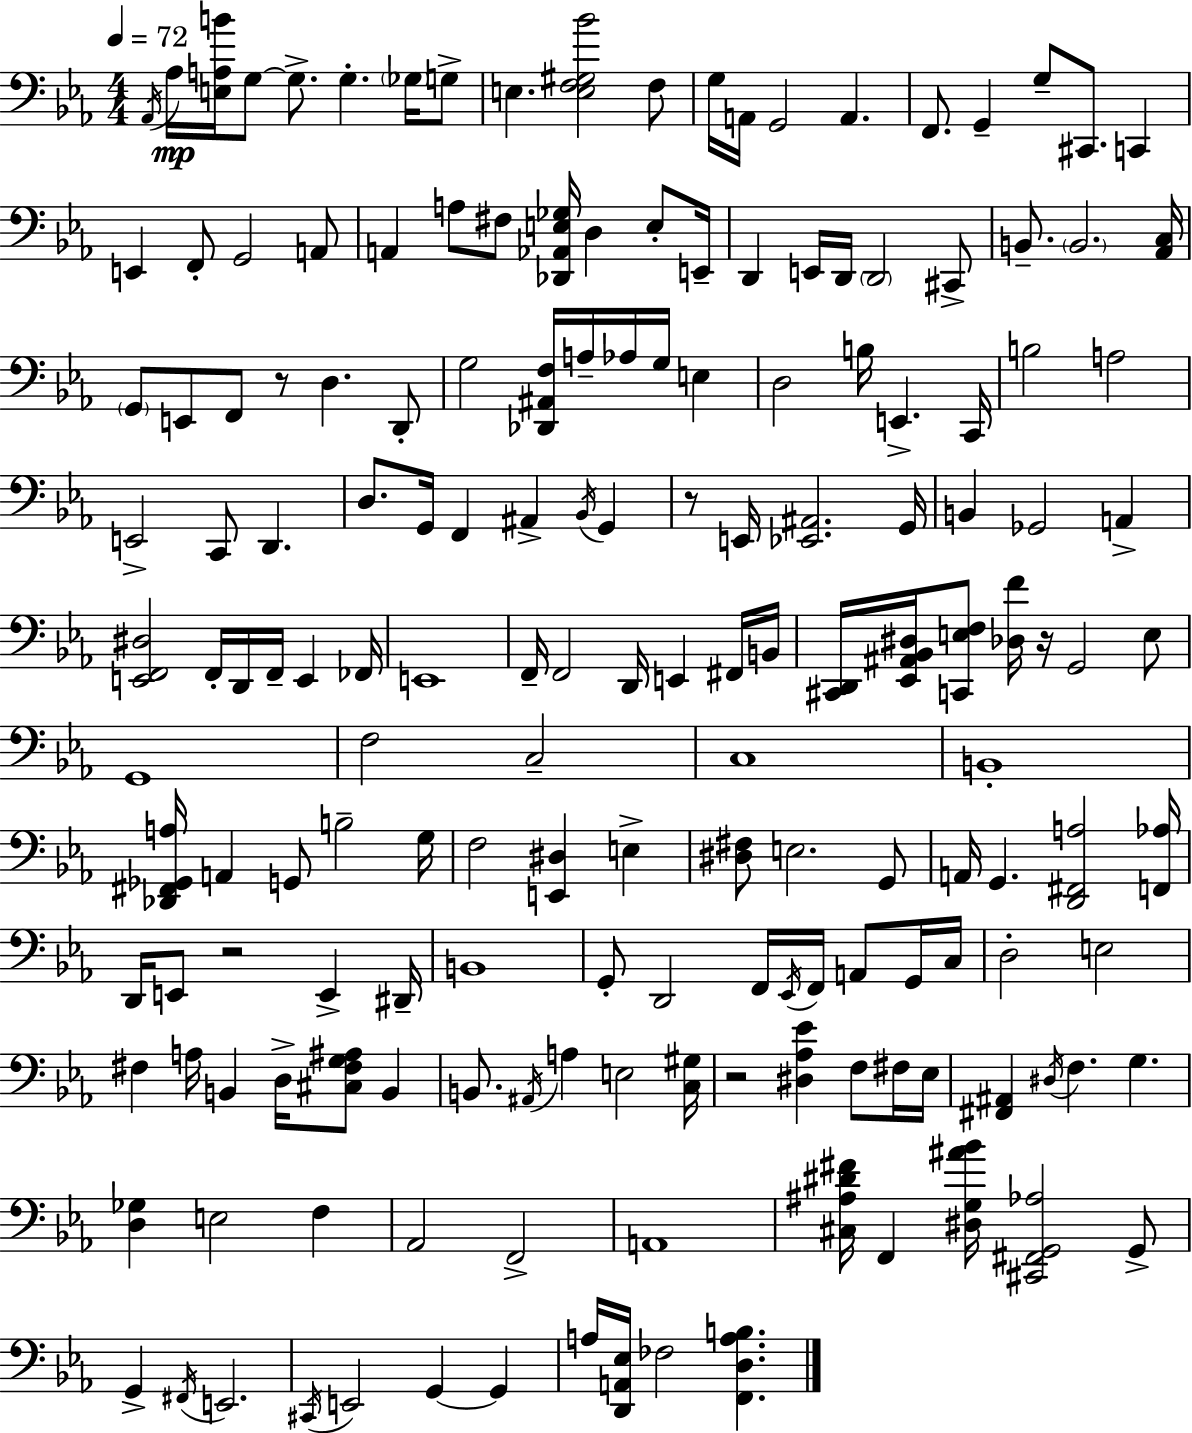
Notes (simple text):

{Ab2/s} Ab3/s [E3,A3,B4]/s G3/e G3/e. G3/q. Gb3/s G3/e E3/q. [E3,F3,G#3,Bb4]/h F3/e G3/s A2/s G2/h A2/q. F2/e. G2/q G3/e C#2/e. C2/q E2/q F2/e G2/h A2/e A2/q A3/e F#3/e [Db2,Ab2,E3,Gb3]/s D3/q E3/e E2/s D2/q E2/s D2/s D2/h C#2/e B2/e. B2/h. [Ab2,C3]/s G2/e E2/e F2/e R/e D3/q. D2/e G3/h [Db2,A#2,F3]/s A3/s Ab3/s G3/s E3/q D3/h B3/s E2/q. C2/s B3/h A3/h E2/h C2/e D2/q. D3/e. G2/s F2/q A#2/q {Bb2/s} G2/q R/e E2/s [Eb2,A#2]/h. G2/s B2/q Gb2/h A2/q [E2,F2,D#3]/h F2/s D2/s F2/s E2/q Fb2/s E2/w F2/s F2/h D2/s E2/q F#2/s B2/s [C#2,D2]/s [Eb2,A#2,Bb2,D#3]/s [C2,E3,F3]/e [Db3,F4]/s R/s G2/h E3/e G2/w F3/h C3/h C3/w B2/w [Db2,F#2,Gb2,A3]/s A2/q G2/e B3/h G3/s F3/h [E2,D#3]/q E3/q [D#3,F#3]/e E3/h. G2/e A2/s G2/q. [D2,F#2,A3]/h [F2,Ab3]/s D2/s E2/e R/h E2/q D#2/s B2/w G2/e D2/h F2/s {Eb2/s} F2/s A2/e G2/s C3/s D3/h E3/h F#3/q A3/s B2/q D3/s [C#3,F#3,G3,A#3]/e B2/q B2/e. {A#2/s} A3/q E3/h [C3,G#3]/s R/h [D#3,Ab3,Eb4]/q F3/e F#3/s Eb3/s [F#2,A#2]/q {D#3/s} F3/q. G3/q. [D3,Gb3]/q E3/h F3/q Ab2/h F2/h A2/w [C#3,A#3,D#4,F#4]/s F2/q [D#3,G3,A#4,Bb4]/s [C#2,F#2,G2,Ab3]/h G2/e G2/q {F#2/s} E2/h. {C#2/s} E2/h G2/q G2/q A3/s [D2,A2,Eb3]/s Fb3/h [F2,D3,A3,B3]/q.